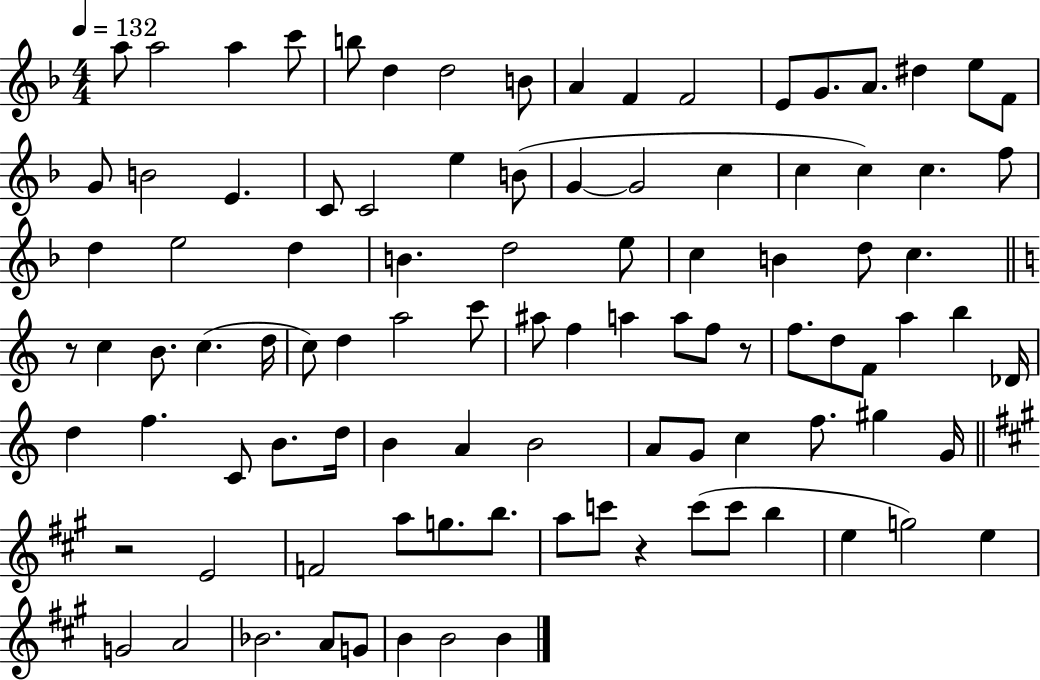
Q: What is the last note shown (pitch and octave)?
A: B4